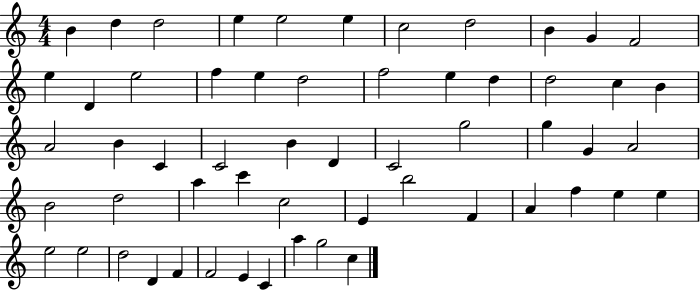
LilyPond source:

{
  \clef treble
  \numericTimeSignature
  \time 4/4
  \key c \major
  b'4 d''4 d''2 | e''4 e''2 e''4 | c''2 d''2 | b'4 g'4 f'2 | \break e''4 d'4 e''2 | f''4 e''4 d''2 | f''2 e''4 d''4 | d''2 c''4 b'4 | \break a'2 b'4 c'4 | c'2 b'4 d'4 | c'2 g''2 | g''4 g'4 a'2 | \break b'2 d''2 | a''4 c'''4 c''2 | e'4 b''2 f'4 | a'4 f''4 e''4 e''4 | \break e''2 e''2 | d''2 d'4 f'4 | f'2 e'4 c'4 | a''4 g''2 c''4 | \break \bar "|."
}